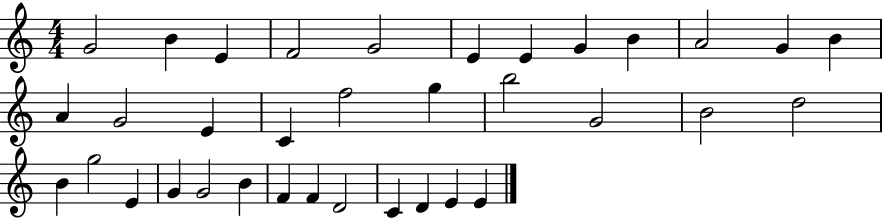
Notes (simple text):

G4/h B4/q E4/q F4/h G4/h E4/q E4/q G4/q B4/q A4/h G4/q B4/q A4/q G4/h E4/q C4/q F5/h G5/q B5/h G4/h B4/h D5/h B4/q G5/h E4/q G4/q G4/h B4/q F4/q F4/q D4/h C4/q D4/q E4/q E4/q